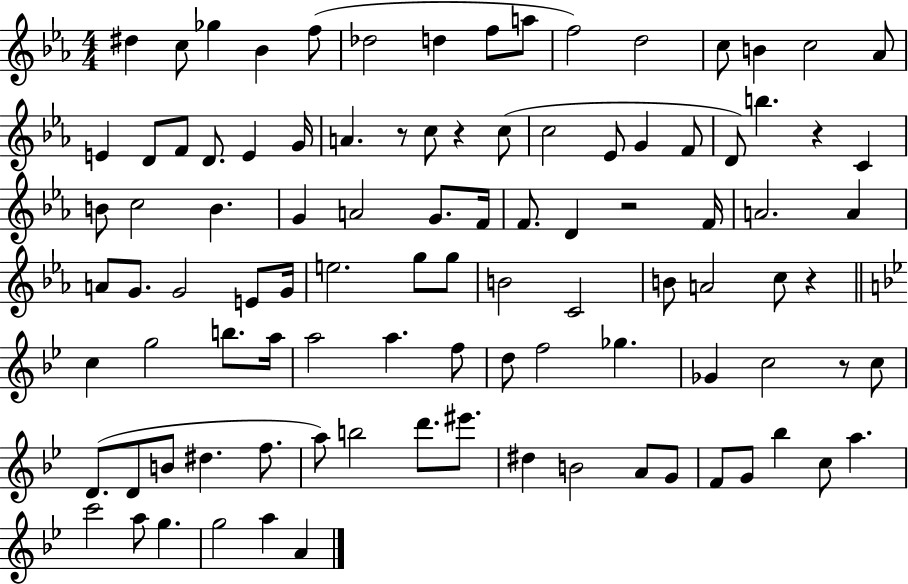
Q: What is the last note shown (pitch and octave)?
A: A4